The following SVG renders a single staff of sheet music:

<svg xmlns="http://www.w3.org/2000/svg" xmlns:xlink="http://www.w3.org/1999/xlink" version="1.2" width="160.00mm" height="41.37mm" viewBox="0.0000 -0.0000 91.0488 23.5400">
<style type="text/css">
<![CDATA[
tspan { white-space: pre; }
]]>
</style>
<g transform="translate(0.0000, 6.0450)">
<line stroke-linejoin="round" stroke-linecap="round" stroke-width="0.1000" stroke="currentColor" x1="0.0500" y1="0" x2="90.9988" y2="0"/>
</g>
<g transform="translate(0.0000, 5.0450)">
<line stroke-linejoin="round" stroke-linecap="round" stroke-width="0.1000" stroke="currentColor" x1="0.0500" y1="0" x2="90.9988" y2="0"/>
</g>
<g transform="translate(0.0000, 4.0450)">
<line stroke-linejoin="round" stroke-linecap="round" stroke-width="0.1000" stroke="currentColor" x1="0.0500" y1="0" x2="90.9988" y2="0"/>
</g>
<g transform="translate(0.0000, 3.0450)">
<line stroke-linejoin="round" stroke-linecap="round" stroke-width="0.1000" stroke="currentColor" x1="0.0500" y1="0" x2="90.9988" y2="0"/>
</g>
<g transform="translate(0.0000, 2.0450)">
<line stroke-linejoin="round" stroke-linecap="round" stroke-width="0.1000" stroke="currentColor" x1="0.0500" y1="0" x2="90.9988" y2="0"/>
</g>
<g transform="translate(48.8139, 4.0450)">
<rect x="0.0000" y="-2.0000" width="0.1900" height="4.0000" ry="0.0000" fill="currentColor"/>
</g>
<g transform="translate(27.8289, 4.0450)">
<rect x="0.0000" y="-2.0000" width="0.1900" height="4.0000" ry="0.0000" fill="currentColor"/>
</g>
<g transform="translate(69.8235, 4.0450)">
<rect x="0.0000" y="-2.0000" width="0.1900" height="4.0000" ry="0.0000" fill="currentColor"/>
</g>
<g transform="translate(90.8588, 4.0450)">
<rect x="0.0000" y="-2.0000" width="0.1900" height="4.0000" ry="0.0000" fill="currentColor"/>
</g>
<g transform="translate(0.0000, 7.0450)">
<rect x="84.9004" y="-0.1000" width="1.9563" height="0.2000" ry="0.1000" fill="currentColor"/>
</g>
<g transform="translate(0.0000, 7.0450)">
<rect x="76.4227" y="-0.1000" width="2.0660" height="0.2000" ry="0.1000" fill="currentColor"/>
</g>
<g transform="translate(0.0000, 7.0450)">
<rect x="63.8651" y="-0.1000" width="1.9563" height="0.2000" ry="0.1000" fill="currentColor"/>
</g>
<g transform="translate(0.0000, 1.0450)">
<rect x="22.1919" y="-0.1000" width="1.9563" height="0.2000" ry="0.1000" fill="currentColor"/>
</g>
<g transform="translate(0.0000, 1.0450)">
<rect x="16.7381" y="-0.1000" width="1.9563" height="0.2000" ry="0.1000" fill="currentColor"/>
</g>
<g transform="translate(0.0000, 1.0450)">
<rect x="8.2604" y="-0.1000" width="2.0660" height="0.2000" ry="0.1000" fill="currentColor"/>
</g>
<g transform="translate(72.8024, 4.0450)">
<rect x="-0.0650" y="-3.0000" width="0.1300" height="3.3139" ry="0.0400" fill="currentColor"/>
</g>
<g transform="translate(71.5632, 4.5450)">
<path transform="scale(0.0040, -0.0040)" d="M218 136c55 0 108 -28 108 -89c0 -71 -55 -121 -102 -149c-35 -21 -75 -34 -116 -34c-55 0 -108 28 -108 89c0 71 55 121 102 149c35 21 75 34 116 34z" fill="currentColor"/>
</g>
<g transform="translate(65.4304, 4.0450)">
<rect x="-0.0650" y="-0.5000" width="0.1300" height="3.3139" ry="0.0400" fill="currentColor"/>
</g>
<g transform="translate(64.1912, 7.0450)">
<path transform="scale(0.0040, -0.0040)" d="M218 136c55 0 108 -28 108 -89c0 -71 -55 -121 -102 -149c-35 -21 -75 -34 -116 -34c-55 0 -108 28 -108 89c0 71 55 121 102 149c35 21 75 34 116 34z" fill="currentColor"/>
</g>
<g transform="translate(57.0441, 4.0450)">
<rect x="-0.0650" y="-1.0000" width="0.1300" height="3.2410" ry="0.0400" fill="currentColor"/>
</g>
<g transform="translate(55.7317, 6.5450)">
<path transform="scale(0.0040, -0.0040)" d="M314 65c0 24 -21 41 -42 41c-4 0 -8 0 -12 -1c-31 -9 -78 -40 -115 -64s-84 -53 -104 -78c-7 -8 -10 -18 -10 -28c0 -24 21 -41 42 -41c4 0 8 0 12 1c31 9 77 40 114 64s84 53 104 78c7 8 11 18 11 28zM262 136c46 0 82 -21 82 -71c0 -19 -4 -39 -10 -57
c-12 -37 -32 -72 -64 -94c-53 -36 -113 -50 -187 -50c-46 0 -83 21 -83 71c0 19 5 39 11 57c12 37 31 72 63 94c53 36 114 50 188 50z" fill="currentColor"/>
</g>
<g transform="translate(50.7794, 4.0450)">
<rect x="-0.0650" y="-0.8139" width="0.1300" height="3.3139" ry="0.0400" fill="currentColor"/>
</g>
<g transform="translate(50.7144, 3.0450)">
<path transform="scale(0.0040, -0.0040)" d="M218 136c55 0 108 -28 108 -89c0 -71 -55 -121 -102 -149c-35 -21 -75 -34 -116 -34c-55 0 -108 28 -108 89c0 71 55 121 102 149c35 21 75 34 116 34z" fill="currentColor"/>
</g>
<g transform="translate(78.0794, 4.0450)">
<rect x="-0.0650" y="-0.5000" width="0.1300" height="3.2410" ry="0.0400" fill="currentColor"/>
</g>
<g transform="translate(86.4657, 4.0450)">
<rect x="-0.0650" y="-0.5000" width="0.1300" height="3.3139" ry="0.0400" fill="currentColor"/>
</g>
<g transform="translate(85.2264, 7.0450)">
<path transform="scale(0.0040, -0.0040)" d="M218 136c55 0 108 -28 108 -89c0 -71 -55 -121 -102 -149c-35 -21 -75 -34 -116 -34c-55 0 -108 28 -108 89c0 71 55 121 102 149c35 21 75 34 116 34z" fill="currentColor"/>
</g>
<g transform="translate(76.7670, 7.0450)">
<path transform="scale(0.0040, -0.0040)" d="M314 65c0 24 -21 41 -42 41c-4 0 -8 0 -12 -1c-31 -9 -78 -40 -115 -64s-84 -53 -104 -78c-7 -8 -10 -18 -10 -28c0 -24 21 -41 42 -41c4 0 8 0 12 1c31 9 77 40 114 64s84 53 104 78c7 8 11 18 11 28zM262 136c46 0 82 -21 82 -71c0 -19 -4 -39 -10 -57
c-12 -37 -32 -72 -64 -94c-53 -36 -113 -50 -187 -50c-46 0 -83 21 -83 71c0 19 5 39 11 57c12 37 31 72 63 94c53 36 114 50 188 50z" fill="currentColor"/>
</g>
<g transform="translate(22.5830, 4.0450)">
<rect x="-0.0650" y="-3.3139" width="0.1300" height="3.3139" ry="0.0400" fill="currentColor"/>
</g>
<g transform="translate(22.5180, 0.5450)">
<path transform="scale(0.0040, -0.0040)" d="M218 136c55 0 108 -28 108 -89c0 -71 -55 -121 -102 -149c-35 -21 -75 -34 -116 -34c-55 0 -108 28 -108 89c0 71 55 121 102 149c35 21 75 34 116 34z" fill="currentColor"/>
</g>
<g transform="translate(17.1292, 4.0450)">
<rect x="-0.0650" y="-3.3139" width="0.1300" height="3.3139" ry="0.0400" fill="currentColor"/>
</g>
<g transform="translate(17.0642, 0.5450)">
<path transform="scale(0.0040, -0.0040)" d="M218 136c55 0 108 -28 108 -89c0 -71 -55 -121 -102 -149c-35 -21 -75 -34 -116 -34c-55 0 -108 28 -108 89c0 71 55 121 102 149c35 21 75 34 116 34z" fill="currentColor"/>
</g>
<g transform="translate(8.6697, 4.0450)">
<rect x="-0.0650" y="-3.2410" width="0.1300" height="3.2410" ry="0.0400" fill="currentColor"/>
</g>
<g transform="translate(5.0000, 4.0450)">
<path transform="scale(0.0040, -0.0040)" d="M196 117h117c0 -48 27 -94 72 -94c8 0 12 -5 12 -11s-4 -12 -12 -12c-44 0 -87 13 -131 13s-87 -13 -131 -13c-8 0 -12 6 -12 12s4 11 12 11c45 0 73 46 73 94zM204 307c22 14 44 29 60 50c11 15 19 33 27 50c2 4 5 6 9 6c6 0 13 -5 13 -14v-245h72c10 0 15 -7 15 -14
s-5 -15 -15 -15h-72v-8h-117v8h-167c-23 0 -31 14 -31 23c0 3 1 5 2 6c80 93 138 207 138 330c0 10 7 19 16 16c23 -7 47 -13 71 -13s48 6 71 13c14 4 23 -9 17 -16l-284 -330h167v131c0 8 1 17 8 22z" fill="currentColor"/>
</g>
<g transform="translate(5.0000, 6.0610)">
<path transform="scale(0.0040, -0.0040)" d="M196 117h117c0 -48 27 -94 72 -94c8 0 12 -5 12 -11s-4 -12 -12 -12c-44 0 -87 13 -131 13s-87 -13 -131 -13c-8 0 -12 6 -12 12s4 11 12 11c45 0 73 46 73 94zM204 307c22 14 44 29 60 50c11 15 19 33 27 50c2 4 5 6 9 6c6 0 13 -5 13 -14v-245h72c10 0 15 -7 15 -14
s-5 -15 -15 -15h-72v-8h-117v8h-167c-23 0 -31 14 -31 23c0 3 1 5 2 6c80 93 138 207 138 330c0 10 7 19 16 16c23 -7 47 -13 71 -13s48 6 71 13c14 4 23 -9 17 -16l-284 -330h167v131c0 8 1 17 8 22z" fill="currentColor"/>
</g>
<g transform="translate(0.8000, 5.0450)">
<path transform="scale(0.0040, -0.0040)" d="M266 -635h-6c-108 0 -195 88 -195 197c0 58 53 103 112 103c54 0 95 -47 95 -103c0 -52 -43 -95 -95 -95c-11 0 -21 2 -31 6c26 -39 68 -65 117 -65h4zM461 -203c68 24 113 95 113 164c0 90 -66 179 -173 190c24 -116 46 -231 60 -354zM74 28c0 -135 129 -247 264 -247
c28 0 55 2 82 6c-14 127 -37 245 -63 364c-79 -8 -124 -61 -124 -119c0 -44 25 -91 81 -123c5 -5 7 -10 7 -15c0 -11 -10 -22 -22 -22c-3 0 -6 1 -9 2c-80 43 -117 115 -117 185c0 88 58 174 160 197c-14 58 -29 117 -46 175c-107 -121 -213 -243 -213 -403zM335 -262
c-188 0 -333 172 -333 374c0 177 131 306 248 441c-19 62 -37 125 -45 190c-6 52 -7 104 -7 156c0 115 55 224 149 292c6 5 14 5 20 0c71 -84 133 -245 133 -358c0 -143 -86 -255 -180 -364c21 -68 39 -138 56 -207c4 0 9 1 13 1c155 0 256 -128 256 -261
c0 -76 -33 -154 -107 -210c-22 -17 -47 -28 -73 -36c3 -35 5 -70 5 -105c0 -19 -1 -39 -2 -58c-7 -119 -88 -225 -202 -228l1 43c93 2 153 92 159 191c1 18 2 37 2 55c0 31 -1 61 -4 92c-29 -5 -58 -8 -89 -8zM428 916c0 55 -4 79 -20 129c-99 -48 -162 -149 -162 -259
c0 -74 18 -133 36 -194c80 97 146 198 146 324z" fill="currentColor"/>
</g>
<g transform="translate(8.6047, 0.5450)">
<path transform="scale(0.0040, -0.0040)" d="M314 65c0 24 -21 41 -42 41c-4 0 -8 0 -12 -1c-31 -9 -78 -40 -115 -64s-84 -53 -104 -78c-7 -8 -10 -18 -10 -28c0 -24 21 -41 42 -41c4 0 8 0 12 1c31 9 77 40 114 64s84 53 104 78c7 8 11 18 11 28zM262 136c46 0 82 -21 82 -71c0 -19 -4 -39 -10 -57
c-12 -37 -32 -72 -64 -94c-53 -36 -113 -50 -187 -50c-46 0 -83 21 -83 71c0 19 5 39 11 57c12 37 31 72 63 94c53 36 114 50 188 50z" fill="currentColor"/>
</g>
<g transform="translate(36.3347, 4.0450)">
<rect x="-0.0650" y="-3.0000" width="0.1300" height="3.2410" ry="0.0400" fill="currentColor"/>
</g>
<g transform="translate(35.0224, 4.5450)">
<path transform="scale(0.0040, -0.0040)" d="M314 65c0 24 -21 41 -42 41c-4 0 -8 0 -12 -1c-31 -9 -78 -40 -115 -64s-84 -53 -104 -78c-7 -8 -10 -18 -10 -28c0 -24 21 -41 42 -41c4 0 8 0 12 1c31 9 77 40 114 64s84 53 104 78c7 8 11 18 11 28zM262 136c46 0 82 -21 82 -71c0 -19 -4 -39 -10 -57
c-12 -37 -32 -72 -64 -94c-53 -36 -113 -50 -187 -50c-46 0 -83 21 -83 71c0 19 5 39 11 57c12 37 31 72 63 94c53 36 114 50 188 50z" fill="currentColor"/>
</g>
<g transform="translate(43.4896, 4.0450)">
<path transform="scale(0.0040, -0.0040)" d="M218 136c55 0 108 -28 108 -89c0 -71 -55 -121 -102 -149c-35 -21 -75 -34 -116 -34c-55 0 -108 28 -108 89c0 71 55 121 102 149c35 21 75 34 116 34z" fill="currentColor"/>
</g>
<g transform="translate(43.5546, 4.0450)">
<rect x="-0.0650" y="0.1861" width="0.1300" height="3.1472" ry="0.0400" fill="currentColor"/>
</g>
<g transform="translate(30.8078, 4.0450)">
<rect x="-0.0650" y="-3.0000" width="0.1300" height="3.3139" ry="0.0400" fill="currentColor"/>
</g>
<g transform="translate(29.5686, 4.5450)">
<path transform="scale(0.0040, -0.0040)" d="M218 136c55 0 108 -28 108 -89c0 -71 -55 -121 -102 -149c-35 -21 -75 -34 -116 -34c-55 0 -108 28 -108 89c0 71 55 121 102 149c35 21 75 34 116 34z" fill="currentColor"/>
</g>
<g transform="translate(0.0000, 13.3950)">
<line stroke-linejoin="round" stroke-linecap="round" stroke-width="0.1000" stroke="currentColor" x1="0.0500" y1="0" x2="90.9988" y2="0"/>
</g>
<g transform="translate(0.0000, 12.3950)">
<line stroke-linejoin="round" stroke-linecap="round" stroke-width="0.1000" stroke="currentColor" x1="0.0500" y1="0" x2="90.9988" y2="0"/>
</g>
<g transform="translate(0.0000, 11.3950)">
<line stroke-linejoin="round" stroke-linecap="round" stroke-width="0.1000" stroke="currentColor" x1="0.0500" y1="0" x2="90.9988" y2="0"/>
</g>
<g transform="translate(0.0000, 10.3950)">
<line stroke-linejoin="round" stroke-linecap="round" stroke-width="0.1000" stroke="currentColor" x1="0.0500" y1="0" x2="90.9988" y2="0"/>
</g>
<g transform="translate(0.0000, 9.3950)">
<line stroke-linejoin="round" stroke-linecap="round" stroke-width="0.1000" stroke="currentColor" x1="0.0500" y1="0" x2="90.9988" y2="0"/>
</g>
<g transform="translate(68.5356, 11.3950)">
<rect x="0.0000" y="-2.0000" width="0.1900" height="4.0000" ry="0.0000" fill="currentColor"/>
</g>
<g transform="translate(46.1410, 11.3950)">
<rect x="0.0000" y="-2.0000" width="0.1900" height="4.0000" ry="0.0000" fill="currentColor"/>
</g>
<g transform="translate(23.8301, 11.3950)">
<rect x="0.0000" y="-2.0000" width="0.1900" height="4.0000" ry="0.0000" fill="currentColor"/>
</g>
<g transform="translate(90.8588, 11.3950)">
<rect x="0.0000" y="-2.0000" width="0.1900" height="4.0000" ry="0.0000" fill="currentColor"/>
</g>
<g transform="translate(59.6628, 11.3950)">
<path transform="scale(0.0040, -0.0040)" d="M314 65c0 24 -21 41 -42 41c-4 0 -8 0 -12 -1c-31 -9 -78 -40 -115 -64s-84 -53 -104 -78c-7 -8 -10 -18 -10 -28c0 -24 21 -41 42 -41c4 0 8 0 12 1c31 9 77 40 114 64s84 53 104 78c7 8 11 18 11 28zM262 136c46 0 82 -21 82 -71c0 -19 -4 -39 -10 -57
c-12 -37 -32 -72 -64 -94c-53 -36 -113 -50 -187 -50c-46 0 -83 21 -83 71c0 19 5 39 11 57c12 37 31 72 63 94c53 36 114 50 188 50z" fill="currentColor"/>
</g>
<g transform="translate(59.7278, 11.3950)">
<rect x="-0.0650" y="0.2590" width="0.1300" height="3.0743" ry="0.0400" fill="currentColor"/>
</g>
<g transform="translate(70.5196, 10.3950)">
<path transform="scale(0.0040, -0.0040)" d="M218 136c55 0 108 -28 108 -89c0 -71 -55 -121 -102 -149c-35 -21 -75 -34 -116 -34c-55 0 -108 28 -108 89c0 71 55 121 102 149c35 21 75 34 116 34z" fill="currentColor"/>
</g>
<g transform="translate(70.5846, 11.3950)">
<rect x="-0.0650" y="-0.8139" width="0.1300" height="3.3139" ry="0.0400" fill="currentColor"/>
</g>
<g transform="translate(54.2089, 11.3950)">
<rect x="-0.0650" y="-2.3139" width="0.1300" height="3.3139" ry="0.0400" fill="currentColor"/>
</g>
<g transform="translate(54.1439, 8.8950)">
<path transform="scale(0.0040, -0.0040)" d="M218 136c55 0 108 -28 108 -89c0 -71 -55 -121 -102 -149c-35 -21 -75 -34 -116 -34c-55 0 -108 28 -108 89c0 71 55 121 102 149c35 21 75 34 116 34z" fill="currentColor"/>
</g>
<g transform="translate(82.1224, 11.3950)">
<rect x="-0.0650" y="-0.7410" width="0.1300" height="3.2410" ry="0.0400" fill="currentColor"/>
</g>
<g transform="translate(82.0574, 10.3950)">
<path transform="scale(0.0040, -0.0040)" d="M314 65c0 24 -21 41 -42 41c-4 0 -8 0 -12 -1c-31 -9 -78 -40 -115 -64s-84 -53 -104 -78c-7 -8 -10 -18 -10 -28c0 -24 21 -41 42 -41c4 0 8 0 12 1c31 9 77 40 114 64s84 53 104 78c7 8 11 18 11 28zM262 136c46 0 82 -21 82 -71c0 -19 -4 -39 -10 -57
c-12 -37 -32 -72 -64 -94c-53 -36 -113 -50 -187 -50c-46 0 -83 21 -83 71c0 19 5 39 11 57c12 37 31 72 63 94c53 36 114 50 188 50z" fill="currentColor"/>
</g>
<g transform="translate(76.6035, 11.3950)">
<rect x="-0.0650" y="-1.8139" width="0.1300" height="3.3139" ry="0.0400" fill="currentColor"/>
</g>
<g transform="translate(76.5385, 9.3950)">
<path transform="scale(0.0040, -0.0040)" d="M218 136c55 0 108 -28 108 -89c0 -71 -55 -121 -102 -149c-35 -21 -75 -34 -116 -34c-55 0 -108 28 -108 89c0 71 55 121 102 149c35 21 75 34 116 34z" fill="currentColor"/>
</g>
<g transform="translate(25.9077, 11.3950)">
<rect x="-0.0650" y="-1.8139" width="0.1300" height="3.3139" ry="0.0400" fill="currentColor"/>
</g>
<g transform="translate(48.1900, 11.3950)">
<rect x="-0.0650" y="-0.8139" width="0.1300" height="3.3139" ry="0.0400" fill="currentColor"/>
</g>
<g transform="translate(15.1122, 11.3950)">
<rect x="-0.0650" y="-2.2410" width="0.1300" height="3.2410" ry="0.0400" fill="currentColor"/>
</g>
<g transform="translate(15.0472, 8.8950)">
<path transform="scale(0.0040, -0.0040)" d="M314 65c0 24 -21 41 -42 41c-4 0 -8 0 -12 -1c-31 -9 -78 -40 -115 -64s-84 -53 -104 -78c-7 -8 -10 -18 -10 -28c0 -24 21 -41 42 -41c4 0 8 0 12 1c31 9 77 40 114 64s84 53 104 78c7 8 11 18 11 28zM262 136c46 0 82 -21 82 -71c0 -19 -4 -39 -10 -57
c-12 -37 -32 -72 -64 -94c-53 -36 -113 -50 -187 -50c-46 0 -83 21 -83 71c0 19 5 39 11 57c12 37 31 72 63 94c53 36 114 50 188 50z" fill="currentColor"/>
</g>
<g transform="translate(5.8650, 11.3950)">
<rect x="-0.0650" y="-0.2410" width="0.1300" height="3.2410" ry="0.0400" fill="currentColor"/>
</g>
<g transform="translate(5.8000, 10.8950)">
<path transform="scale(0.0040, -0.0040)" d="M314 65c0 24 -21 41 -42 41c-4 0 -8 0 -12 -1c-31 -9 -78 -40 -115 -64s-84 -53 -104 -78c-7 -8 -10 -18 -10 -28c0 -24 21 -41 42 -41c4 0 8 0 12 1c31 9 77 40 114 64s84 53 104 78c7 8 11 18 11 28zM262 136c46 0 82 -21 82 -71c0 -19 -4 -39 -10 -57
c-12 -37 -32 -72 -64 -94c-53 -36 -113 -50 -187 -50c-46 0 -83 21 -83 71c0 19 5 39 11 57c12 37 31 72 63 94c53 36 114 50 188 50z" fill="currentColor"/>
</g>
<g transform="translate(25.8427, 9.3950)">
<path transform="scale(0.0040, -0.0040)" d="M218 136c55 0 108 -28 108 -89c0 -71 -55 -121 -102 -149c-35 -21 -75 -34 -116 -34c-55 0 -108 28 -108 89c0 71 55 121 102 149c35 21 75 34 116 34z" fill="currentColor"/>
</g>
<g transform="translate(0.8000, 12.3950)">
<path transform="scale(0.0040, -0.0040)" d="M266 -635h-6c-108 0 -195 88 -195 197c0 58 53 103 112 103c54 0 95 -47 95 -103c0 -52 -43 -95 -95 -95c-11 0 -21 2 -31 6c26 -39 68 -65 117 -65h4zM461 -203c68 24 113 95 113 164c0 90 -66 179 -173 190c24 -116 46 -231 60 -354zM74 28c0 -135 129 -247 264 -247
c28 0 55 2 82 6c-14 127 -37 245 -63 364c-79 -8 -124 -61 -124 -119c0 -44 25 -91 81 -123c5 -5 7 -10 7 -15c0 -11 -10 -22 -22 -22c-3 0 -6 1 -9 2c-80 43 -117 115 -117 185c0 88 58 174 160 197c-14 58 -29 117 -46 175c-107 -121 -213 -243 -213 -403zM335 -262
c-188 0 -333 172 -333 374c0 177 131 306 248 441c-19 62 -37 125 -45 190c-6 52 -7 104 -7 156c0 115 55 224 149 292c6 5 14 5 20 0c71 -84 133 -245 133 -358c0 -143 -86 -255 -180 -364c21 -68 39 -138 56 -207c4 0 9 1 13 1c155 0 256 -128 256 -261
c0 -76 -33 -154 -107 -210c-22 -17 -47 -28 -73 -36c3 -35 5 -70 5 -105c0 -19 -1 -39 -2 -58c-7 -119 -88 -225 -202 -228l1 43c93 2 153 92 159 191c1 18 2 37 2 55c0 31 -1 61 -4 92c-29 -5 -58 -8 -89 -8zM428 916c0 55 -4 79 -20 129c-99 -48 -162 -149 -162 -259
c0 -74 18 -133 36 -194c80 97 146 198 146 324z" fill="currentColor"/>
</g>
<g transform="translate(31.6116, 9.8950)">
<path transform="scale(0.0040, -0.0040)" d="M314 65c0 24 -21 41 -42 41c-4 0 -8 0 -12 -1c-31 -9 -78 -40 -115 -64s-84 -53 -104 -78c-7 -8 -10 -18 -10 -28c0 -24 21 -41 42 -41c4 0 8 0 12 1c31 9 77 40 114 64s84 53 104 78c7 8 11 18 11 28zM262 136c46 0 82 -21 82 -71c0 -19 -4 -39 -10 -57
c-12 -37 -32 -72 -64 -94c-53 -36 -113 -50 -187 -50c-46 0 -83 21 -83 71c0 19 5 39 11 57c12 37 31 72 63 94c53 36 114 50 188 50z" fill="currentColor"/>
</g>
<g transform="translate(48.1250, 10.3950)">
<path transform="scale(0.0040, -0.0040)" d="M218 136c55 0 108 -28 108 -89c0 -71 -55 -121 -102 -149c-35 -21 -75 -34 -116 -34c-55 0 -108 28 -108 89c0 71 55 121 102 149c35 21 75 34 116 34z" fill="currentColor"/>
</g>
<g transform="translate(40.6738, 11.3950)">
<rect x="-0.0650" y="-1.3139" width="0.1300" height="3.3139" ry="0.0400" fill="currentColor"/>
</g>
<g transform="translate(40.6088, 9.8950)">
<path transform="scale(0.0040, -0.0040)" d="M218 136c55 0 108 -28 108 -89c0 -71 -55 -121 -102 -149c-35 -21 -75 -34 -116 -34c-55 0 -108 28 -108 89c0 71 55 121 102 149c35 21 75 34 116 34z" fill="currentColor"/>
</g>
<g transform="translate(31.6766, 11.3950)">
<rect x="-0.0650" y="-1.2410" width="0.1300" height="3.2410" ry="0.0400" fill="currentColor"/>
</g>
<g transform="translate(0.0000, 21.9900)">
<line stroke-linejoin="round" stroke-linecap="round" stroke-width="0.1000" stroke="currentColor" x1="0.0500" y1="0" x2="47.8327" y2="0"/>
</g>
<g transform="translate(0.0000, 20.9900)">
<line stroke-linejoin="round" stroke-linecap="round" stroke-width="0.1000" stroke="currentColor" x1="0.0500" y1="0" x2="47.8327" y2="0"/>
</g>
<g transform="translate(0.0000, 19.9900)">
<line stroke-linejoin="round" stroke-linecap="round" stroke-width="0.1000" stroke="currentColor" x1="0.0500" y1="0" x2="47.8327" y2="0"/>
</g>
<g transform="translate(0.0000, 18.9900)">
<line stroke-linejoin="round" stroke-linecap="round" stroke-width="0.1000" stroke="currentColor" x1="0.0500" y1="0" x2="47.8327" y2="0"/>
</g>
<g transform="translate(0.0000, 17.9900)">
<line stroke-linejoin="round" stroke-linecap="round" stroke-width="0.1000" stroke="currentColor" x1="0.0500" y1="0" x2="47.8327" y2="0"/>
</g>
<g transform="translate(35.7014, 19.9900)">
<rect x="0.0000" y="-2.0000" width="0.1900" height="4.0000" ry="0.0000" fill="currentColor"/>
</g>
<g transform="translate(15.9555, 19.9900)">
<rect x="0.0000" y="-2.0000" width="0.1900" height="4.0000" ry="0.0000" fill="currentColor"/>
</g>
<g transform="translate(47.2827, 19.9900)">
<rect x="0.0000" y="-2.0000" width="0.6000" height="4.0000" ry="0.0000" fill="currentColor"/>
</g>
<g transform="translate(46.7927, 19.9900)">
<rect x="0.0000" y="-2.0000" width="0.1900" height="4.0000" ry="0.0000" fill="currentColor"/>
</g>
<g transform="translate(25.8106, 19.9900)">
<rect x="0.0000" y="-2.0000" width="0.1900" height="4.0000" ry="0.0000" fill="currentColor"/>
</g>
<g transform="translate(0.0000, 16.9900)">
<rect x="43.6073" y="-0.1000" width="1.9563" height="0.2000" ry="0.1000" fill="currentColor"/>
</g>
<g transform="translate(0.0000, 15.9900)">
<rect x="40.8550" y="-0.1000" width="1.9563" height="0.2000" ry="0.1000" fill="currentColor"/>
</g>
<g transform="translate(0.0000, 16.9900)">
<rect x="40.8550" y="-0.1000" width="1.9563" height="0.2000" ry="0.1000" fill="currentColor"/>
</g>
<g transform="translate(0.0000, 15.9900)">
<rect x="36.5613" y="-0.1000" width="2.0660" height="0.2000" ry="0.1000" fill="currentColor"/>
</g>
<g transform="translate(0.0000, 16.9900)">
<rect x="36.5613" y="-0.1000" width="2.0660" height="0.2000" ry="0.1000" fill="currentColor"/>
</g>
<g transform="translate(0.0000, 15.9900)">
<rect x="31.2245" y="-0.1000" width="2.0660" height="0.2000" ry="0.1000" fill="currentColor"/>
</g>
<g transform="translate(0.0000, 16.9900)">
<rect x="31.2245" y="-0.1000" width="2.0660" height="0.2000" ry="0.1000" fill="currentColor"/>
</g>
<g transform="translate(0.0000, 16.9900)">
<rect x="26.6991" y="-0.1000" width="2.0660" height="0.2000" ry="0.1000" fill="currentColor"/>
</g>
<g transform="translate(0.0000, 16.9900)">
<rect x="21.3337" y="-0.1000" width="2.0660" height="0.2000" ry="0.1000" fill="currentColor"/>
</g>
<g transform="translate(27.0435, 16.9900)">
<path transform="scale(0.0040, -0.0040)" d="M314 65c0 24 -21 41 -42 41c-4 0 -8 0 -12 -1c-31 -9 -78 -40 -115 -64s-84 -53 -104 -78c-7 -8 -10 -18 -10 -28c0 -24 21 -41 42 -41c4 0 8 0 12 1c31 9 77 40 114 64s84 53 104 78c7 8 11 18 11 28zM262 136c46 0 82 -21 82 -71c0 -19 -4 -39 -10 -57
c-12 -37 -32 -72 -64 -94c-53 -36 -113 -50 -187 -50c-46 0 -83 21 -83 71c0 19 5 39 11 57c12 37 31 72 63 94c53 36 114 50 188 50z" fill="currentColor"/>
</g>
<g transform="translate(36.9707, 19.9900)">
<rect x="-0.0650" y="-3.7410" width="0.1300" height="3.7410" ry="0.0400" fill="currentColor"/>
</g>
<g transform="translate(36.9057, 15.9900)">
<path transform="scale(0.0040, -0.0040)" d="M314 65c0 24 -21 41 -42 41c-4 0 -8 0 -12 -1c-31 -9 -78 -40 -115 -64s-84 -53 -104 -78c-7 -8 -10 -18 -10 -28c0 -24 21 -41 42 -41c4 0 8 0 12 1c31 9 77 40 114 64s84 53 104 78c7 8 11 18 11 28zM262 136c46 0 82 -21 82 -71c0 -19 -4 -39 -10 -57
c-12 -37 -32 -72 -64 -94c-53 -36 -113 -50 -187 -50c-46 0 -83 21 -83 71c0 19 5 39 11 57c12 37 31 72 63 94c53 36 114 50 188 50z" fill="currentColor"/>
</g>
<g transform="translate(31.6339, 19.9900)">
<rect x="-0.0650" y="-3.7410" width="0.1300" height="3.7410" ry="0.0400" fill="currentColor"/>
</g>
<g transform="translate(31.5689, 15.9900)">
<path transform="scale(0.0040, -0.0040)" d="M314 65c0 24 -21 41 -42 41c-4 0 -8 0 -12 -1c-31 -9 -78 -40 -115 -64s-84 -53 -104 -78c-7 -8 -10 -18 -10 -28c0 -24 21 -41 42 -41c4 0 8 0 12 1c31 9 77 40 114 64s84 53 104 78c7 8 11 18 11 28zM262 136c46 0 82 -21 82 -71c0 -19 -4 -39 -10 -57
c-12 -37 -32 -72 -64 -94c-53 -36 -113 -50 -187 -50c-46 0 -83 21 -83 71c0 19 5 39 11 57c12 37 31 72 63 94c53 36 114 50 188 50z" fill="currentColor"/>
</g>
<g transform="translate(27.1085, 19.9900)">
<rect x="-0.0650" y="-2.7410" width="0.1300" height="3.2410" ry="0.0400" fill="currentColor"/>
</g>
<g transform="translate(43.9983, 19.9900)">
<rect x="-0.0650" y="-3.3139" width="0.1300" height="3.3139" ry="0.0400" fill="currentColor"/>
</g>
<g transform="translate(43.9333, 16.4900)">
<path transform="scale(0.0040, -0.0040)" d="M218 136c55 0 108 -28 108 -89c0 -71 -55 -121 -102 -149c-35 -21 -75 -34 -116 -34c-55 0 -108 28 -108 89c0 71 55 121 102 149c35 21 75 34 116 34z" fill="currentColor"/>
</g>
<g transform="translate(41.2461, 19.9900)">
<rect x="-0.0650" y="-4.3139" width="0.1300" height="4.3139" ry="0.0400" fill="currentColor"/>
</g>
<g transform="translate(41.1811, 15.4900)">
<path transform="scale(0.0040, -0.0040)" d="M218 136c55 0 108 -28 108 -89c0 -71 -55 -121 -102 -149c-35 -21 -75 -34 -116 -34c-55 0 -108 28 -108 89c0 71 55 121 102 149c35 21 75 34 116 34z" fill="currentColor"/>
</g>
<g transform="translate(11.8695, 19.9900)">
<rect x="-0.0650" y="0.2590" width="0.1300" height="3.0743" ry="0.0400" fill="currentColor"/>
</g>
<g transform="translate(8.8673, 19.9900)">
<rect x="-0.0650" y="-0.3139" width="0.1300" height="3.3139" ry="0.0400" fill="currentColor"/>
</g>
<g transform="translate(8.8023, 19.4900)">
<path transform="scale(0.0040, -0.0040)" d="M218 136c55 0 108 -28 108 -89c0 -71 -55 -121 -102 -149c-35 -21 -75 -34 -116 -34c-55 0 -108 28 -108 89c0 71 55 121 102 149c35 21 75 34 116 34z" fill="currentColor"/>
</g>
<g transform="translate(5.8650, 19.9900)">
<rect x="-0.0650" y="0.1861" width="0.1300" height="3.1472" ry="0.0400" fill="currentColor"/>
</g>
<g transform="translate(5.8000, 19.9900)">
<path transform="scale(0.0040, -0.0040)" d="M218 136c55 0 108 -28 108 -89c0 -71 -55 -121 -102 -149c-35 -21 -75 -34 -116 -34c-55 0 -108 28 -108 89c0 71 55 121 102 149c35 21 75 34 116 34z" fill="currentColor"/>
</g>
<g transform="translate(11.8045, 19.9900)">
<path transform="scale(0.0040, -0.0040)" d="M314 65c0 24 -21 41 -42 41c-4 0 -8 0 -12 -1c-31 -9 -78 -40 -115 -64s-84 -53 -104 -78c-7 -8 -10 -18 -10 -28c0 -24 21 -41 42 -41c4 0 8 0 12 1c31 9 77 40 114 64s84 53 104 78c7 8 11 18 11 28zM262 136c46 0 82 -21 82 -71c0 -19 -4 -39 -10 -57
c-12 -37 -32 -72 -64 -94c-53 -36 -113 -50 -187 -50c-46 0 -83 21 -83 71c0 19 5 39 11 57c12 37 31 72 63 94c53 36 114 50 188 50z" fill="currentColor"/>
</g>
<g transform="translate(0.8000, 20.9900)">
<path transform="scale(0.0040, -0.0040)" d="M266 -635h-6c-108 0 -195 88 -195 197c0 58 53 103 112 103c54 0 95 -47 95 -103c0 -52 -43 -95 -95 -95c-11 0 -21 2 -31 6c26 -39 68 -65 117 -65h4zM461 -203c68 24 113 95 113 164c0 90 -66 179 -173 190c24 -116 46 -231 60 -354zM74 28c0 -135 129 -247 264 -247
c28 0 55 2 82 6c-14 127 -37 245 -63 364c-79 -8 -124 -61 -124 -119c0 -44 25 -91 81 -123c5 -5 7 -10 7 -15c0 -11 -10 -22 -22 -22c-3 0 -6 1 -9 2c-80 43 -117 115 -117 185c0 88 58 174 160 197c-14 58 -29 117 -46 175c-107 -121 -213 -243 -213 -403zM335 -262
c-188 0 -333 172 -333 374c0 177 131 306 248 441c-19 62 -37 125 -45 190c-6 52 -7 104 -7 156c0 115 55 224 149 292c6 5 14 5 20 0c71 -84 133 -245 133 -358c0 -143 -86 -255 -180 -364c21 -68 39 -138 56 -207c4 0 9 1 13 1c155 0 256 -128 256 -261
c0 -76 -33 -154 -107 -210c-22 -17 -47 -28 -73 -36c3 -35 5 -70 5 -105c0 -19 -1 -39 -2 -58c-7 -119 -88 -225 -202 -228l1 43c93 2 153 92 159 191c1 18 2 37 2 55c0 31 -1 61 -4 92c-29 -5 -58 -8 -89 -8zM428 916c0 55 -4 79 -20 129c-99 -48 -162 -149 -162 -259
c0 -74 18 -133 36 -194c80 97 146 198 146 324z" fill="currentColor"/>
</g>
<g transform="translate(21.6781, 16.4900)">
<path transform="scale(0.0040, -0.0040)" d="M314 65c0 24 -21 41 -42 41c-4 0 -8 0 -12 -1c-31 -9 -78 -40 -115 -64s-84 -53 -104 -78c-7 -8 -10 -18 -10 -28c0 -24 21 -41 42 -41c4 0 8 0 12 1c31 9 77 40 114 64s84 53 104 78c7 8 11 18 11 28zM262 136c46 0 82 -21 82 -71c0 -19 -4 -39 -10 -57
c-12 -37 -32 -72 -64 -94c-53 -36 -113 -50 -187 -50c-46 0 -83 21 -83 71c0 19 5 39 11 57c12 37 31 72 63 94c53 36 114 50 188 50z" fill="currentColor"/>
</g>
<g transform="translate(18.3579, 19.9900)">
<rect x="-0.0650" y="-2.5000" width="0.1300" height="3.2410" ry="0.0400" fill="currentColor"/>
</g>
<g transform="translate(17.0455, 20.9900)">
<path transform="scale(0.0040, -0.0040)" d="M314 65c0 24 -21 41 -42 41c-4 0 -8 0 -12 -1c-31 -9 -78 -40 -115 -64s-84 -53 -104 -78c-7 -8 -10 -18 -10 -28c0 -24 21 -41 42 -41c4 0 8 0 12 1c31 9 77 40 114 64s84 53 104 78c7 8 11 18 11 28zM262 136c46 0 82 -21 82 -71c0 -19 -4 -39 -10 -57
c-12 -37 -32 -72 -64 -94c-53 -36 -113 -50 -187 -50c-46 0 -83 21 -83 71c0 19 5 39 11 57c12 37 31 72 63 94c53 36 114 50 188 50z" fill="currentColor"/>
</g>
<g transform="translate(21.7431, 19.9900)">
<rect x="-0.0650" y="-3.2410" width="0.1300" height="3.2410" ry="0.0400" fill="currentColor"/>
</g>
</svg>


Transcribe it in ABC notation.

X:1
T:
M:4/4
L:1/8
K:C
b4 b2 b2 | A2 A4 B2 | d2 D4 C2 | A2 C4 C2 |
c4 g4 | f2 e4 e2 | d2 g2 B4 | d2 f2 d4 |
B2 c2 B4 | G4 b4 | a4 c'4 | c'4 d'2 b2 |]